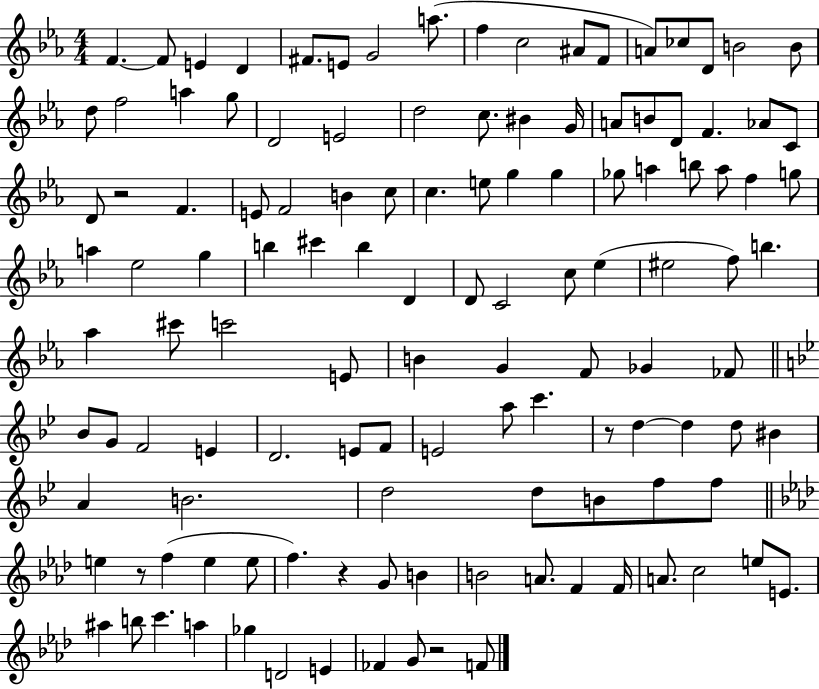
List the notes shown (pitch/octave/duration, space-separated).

F4/q. F4/e E4/q D4/q F#4/e. E4/e G4/h A5/e. F5/q C5/h A#4/e F4/e A4/e Cb5/e D4/e B4/h B4/e D5/e F5/h A5/q G5/e D4/h E4/h D5/h C5/e. B#4/q G4/s A4/e B4/e D4/e F4/q. Ab4/e C4/e D4/e R/h F4/q. E4/e F4/h B4/q C5/e C5/q. E5/e G5/q G5/q Gb5/e A5/q B5/e A5/e F5/q G5/e A5/q Eb5/h G5/q B5/q C#6/q B5/q D4/q D4/e C4/h C5/e Eb5/q E#5/h F5/e B5/q. Ab5/q C#6/e C6/h E4/e B4/q G4/q F4/e Gb4/q Fb4/e Bb4/e G4/e F4/h E4/q D4/h. E4/e F4/e E4/h A5/e C6/q. R/e D5/q D5/q D5/e B#4/q A4/q B4/h. D5/h D5/e B4/e F5/e F5/e E5/q R/e F5/q E5/q E5/e F5/q. R/q G4/e B4/q B4/h A4/e. F4/q F4/s A4/e. C5/h E5/e E4/e. A#5/q B5/e C6/q. A5/q Gb5/q D4/h E4/q Fb4/q G4/e R/h F4/e